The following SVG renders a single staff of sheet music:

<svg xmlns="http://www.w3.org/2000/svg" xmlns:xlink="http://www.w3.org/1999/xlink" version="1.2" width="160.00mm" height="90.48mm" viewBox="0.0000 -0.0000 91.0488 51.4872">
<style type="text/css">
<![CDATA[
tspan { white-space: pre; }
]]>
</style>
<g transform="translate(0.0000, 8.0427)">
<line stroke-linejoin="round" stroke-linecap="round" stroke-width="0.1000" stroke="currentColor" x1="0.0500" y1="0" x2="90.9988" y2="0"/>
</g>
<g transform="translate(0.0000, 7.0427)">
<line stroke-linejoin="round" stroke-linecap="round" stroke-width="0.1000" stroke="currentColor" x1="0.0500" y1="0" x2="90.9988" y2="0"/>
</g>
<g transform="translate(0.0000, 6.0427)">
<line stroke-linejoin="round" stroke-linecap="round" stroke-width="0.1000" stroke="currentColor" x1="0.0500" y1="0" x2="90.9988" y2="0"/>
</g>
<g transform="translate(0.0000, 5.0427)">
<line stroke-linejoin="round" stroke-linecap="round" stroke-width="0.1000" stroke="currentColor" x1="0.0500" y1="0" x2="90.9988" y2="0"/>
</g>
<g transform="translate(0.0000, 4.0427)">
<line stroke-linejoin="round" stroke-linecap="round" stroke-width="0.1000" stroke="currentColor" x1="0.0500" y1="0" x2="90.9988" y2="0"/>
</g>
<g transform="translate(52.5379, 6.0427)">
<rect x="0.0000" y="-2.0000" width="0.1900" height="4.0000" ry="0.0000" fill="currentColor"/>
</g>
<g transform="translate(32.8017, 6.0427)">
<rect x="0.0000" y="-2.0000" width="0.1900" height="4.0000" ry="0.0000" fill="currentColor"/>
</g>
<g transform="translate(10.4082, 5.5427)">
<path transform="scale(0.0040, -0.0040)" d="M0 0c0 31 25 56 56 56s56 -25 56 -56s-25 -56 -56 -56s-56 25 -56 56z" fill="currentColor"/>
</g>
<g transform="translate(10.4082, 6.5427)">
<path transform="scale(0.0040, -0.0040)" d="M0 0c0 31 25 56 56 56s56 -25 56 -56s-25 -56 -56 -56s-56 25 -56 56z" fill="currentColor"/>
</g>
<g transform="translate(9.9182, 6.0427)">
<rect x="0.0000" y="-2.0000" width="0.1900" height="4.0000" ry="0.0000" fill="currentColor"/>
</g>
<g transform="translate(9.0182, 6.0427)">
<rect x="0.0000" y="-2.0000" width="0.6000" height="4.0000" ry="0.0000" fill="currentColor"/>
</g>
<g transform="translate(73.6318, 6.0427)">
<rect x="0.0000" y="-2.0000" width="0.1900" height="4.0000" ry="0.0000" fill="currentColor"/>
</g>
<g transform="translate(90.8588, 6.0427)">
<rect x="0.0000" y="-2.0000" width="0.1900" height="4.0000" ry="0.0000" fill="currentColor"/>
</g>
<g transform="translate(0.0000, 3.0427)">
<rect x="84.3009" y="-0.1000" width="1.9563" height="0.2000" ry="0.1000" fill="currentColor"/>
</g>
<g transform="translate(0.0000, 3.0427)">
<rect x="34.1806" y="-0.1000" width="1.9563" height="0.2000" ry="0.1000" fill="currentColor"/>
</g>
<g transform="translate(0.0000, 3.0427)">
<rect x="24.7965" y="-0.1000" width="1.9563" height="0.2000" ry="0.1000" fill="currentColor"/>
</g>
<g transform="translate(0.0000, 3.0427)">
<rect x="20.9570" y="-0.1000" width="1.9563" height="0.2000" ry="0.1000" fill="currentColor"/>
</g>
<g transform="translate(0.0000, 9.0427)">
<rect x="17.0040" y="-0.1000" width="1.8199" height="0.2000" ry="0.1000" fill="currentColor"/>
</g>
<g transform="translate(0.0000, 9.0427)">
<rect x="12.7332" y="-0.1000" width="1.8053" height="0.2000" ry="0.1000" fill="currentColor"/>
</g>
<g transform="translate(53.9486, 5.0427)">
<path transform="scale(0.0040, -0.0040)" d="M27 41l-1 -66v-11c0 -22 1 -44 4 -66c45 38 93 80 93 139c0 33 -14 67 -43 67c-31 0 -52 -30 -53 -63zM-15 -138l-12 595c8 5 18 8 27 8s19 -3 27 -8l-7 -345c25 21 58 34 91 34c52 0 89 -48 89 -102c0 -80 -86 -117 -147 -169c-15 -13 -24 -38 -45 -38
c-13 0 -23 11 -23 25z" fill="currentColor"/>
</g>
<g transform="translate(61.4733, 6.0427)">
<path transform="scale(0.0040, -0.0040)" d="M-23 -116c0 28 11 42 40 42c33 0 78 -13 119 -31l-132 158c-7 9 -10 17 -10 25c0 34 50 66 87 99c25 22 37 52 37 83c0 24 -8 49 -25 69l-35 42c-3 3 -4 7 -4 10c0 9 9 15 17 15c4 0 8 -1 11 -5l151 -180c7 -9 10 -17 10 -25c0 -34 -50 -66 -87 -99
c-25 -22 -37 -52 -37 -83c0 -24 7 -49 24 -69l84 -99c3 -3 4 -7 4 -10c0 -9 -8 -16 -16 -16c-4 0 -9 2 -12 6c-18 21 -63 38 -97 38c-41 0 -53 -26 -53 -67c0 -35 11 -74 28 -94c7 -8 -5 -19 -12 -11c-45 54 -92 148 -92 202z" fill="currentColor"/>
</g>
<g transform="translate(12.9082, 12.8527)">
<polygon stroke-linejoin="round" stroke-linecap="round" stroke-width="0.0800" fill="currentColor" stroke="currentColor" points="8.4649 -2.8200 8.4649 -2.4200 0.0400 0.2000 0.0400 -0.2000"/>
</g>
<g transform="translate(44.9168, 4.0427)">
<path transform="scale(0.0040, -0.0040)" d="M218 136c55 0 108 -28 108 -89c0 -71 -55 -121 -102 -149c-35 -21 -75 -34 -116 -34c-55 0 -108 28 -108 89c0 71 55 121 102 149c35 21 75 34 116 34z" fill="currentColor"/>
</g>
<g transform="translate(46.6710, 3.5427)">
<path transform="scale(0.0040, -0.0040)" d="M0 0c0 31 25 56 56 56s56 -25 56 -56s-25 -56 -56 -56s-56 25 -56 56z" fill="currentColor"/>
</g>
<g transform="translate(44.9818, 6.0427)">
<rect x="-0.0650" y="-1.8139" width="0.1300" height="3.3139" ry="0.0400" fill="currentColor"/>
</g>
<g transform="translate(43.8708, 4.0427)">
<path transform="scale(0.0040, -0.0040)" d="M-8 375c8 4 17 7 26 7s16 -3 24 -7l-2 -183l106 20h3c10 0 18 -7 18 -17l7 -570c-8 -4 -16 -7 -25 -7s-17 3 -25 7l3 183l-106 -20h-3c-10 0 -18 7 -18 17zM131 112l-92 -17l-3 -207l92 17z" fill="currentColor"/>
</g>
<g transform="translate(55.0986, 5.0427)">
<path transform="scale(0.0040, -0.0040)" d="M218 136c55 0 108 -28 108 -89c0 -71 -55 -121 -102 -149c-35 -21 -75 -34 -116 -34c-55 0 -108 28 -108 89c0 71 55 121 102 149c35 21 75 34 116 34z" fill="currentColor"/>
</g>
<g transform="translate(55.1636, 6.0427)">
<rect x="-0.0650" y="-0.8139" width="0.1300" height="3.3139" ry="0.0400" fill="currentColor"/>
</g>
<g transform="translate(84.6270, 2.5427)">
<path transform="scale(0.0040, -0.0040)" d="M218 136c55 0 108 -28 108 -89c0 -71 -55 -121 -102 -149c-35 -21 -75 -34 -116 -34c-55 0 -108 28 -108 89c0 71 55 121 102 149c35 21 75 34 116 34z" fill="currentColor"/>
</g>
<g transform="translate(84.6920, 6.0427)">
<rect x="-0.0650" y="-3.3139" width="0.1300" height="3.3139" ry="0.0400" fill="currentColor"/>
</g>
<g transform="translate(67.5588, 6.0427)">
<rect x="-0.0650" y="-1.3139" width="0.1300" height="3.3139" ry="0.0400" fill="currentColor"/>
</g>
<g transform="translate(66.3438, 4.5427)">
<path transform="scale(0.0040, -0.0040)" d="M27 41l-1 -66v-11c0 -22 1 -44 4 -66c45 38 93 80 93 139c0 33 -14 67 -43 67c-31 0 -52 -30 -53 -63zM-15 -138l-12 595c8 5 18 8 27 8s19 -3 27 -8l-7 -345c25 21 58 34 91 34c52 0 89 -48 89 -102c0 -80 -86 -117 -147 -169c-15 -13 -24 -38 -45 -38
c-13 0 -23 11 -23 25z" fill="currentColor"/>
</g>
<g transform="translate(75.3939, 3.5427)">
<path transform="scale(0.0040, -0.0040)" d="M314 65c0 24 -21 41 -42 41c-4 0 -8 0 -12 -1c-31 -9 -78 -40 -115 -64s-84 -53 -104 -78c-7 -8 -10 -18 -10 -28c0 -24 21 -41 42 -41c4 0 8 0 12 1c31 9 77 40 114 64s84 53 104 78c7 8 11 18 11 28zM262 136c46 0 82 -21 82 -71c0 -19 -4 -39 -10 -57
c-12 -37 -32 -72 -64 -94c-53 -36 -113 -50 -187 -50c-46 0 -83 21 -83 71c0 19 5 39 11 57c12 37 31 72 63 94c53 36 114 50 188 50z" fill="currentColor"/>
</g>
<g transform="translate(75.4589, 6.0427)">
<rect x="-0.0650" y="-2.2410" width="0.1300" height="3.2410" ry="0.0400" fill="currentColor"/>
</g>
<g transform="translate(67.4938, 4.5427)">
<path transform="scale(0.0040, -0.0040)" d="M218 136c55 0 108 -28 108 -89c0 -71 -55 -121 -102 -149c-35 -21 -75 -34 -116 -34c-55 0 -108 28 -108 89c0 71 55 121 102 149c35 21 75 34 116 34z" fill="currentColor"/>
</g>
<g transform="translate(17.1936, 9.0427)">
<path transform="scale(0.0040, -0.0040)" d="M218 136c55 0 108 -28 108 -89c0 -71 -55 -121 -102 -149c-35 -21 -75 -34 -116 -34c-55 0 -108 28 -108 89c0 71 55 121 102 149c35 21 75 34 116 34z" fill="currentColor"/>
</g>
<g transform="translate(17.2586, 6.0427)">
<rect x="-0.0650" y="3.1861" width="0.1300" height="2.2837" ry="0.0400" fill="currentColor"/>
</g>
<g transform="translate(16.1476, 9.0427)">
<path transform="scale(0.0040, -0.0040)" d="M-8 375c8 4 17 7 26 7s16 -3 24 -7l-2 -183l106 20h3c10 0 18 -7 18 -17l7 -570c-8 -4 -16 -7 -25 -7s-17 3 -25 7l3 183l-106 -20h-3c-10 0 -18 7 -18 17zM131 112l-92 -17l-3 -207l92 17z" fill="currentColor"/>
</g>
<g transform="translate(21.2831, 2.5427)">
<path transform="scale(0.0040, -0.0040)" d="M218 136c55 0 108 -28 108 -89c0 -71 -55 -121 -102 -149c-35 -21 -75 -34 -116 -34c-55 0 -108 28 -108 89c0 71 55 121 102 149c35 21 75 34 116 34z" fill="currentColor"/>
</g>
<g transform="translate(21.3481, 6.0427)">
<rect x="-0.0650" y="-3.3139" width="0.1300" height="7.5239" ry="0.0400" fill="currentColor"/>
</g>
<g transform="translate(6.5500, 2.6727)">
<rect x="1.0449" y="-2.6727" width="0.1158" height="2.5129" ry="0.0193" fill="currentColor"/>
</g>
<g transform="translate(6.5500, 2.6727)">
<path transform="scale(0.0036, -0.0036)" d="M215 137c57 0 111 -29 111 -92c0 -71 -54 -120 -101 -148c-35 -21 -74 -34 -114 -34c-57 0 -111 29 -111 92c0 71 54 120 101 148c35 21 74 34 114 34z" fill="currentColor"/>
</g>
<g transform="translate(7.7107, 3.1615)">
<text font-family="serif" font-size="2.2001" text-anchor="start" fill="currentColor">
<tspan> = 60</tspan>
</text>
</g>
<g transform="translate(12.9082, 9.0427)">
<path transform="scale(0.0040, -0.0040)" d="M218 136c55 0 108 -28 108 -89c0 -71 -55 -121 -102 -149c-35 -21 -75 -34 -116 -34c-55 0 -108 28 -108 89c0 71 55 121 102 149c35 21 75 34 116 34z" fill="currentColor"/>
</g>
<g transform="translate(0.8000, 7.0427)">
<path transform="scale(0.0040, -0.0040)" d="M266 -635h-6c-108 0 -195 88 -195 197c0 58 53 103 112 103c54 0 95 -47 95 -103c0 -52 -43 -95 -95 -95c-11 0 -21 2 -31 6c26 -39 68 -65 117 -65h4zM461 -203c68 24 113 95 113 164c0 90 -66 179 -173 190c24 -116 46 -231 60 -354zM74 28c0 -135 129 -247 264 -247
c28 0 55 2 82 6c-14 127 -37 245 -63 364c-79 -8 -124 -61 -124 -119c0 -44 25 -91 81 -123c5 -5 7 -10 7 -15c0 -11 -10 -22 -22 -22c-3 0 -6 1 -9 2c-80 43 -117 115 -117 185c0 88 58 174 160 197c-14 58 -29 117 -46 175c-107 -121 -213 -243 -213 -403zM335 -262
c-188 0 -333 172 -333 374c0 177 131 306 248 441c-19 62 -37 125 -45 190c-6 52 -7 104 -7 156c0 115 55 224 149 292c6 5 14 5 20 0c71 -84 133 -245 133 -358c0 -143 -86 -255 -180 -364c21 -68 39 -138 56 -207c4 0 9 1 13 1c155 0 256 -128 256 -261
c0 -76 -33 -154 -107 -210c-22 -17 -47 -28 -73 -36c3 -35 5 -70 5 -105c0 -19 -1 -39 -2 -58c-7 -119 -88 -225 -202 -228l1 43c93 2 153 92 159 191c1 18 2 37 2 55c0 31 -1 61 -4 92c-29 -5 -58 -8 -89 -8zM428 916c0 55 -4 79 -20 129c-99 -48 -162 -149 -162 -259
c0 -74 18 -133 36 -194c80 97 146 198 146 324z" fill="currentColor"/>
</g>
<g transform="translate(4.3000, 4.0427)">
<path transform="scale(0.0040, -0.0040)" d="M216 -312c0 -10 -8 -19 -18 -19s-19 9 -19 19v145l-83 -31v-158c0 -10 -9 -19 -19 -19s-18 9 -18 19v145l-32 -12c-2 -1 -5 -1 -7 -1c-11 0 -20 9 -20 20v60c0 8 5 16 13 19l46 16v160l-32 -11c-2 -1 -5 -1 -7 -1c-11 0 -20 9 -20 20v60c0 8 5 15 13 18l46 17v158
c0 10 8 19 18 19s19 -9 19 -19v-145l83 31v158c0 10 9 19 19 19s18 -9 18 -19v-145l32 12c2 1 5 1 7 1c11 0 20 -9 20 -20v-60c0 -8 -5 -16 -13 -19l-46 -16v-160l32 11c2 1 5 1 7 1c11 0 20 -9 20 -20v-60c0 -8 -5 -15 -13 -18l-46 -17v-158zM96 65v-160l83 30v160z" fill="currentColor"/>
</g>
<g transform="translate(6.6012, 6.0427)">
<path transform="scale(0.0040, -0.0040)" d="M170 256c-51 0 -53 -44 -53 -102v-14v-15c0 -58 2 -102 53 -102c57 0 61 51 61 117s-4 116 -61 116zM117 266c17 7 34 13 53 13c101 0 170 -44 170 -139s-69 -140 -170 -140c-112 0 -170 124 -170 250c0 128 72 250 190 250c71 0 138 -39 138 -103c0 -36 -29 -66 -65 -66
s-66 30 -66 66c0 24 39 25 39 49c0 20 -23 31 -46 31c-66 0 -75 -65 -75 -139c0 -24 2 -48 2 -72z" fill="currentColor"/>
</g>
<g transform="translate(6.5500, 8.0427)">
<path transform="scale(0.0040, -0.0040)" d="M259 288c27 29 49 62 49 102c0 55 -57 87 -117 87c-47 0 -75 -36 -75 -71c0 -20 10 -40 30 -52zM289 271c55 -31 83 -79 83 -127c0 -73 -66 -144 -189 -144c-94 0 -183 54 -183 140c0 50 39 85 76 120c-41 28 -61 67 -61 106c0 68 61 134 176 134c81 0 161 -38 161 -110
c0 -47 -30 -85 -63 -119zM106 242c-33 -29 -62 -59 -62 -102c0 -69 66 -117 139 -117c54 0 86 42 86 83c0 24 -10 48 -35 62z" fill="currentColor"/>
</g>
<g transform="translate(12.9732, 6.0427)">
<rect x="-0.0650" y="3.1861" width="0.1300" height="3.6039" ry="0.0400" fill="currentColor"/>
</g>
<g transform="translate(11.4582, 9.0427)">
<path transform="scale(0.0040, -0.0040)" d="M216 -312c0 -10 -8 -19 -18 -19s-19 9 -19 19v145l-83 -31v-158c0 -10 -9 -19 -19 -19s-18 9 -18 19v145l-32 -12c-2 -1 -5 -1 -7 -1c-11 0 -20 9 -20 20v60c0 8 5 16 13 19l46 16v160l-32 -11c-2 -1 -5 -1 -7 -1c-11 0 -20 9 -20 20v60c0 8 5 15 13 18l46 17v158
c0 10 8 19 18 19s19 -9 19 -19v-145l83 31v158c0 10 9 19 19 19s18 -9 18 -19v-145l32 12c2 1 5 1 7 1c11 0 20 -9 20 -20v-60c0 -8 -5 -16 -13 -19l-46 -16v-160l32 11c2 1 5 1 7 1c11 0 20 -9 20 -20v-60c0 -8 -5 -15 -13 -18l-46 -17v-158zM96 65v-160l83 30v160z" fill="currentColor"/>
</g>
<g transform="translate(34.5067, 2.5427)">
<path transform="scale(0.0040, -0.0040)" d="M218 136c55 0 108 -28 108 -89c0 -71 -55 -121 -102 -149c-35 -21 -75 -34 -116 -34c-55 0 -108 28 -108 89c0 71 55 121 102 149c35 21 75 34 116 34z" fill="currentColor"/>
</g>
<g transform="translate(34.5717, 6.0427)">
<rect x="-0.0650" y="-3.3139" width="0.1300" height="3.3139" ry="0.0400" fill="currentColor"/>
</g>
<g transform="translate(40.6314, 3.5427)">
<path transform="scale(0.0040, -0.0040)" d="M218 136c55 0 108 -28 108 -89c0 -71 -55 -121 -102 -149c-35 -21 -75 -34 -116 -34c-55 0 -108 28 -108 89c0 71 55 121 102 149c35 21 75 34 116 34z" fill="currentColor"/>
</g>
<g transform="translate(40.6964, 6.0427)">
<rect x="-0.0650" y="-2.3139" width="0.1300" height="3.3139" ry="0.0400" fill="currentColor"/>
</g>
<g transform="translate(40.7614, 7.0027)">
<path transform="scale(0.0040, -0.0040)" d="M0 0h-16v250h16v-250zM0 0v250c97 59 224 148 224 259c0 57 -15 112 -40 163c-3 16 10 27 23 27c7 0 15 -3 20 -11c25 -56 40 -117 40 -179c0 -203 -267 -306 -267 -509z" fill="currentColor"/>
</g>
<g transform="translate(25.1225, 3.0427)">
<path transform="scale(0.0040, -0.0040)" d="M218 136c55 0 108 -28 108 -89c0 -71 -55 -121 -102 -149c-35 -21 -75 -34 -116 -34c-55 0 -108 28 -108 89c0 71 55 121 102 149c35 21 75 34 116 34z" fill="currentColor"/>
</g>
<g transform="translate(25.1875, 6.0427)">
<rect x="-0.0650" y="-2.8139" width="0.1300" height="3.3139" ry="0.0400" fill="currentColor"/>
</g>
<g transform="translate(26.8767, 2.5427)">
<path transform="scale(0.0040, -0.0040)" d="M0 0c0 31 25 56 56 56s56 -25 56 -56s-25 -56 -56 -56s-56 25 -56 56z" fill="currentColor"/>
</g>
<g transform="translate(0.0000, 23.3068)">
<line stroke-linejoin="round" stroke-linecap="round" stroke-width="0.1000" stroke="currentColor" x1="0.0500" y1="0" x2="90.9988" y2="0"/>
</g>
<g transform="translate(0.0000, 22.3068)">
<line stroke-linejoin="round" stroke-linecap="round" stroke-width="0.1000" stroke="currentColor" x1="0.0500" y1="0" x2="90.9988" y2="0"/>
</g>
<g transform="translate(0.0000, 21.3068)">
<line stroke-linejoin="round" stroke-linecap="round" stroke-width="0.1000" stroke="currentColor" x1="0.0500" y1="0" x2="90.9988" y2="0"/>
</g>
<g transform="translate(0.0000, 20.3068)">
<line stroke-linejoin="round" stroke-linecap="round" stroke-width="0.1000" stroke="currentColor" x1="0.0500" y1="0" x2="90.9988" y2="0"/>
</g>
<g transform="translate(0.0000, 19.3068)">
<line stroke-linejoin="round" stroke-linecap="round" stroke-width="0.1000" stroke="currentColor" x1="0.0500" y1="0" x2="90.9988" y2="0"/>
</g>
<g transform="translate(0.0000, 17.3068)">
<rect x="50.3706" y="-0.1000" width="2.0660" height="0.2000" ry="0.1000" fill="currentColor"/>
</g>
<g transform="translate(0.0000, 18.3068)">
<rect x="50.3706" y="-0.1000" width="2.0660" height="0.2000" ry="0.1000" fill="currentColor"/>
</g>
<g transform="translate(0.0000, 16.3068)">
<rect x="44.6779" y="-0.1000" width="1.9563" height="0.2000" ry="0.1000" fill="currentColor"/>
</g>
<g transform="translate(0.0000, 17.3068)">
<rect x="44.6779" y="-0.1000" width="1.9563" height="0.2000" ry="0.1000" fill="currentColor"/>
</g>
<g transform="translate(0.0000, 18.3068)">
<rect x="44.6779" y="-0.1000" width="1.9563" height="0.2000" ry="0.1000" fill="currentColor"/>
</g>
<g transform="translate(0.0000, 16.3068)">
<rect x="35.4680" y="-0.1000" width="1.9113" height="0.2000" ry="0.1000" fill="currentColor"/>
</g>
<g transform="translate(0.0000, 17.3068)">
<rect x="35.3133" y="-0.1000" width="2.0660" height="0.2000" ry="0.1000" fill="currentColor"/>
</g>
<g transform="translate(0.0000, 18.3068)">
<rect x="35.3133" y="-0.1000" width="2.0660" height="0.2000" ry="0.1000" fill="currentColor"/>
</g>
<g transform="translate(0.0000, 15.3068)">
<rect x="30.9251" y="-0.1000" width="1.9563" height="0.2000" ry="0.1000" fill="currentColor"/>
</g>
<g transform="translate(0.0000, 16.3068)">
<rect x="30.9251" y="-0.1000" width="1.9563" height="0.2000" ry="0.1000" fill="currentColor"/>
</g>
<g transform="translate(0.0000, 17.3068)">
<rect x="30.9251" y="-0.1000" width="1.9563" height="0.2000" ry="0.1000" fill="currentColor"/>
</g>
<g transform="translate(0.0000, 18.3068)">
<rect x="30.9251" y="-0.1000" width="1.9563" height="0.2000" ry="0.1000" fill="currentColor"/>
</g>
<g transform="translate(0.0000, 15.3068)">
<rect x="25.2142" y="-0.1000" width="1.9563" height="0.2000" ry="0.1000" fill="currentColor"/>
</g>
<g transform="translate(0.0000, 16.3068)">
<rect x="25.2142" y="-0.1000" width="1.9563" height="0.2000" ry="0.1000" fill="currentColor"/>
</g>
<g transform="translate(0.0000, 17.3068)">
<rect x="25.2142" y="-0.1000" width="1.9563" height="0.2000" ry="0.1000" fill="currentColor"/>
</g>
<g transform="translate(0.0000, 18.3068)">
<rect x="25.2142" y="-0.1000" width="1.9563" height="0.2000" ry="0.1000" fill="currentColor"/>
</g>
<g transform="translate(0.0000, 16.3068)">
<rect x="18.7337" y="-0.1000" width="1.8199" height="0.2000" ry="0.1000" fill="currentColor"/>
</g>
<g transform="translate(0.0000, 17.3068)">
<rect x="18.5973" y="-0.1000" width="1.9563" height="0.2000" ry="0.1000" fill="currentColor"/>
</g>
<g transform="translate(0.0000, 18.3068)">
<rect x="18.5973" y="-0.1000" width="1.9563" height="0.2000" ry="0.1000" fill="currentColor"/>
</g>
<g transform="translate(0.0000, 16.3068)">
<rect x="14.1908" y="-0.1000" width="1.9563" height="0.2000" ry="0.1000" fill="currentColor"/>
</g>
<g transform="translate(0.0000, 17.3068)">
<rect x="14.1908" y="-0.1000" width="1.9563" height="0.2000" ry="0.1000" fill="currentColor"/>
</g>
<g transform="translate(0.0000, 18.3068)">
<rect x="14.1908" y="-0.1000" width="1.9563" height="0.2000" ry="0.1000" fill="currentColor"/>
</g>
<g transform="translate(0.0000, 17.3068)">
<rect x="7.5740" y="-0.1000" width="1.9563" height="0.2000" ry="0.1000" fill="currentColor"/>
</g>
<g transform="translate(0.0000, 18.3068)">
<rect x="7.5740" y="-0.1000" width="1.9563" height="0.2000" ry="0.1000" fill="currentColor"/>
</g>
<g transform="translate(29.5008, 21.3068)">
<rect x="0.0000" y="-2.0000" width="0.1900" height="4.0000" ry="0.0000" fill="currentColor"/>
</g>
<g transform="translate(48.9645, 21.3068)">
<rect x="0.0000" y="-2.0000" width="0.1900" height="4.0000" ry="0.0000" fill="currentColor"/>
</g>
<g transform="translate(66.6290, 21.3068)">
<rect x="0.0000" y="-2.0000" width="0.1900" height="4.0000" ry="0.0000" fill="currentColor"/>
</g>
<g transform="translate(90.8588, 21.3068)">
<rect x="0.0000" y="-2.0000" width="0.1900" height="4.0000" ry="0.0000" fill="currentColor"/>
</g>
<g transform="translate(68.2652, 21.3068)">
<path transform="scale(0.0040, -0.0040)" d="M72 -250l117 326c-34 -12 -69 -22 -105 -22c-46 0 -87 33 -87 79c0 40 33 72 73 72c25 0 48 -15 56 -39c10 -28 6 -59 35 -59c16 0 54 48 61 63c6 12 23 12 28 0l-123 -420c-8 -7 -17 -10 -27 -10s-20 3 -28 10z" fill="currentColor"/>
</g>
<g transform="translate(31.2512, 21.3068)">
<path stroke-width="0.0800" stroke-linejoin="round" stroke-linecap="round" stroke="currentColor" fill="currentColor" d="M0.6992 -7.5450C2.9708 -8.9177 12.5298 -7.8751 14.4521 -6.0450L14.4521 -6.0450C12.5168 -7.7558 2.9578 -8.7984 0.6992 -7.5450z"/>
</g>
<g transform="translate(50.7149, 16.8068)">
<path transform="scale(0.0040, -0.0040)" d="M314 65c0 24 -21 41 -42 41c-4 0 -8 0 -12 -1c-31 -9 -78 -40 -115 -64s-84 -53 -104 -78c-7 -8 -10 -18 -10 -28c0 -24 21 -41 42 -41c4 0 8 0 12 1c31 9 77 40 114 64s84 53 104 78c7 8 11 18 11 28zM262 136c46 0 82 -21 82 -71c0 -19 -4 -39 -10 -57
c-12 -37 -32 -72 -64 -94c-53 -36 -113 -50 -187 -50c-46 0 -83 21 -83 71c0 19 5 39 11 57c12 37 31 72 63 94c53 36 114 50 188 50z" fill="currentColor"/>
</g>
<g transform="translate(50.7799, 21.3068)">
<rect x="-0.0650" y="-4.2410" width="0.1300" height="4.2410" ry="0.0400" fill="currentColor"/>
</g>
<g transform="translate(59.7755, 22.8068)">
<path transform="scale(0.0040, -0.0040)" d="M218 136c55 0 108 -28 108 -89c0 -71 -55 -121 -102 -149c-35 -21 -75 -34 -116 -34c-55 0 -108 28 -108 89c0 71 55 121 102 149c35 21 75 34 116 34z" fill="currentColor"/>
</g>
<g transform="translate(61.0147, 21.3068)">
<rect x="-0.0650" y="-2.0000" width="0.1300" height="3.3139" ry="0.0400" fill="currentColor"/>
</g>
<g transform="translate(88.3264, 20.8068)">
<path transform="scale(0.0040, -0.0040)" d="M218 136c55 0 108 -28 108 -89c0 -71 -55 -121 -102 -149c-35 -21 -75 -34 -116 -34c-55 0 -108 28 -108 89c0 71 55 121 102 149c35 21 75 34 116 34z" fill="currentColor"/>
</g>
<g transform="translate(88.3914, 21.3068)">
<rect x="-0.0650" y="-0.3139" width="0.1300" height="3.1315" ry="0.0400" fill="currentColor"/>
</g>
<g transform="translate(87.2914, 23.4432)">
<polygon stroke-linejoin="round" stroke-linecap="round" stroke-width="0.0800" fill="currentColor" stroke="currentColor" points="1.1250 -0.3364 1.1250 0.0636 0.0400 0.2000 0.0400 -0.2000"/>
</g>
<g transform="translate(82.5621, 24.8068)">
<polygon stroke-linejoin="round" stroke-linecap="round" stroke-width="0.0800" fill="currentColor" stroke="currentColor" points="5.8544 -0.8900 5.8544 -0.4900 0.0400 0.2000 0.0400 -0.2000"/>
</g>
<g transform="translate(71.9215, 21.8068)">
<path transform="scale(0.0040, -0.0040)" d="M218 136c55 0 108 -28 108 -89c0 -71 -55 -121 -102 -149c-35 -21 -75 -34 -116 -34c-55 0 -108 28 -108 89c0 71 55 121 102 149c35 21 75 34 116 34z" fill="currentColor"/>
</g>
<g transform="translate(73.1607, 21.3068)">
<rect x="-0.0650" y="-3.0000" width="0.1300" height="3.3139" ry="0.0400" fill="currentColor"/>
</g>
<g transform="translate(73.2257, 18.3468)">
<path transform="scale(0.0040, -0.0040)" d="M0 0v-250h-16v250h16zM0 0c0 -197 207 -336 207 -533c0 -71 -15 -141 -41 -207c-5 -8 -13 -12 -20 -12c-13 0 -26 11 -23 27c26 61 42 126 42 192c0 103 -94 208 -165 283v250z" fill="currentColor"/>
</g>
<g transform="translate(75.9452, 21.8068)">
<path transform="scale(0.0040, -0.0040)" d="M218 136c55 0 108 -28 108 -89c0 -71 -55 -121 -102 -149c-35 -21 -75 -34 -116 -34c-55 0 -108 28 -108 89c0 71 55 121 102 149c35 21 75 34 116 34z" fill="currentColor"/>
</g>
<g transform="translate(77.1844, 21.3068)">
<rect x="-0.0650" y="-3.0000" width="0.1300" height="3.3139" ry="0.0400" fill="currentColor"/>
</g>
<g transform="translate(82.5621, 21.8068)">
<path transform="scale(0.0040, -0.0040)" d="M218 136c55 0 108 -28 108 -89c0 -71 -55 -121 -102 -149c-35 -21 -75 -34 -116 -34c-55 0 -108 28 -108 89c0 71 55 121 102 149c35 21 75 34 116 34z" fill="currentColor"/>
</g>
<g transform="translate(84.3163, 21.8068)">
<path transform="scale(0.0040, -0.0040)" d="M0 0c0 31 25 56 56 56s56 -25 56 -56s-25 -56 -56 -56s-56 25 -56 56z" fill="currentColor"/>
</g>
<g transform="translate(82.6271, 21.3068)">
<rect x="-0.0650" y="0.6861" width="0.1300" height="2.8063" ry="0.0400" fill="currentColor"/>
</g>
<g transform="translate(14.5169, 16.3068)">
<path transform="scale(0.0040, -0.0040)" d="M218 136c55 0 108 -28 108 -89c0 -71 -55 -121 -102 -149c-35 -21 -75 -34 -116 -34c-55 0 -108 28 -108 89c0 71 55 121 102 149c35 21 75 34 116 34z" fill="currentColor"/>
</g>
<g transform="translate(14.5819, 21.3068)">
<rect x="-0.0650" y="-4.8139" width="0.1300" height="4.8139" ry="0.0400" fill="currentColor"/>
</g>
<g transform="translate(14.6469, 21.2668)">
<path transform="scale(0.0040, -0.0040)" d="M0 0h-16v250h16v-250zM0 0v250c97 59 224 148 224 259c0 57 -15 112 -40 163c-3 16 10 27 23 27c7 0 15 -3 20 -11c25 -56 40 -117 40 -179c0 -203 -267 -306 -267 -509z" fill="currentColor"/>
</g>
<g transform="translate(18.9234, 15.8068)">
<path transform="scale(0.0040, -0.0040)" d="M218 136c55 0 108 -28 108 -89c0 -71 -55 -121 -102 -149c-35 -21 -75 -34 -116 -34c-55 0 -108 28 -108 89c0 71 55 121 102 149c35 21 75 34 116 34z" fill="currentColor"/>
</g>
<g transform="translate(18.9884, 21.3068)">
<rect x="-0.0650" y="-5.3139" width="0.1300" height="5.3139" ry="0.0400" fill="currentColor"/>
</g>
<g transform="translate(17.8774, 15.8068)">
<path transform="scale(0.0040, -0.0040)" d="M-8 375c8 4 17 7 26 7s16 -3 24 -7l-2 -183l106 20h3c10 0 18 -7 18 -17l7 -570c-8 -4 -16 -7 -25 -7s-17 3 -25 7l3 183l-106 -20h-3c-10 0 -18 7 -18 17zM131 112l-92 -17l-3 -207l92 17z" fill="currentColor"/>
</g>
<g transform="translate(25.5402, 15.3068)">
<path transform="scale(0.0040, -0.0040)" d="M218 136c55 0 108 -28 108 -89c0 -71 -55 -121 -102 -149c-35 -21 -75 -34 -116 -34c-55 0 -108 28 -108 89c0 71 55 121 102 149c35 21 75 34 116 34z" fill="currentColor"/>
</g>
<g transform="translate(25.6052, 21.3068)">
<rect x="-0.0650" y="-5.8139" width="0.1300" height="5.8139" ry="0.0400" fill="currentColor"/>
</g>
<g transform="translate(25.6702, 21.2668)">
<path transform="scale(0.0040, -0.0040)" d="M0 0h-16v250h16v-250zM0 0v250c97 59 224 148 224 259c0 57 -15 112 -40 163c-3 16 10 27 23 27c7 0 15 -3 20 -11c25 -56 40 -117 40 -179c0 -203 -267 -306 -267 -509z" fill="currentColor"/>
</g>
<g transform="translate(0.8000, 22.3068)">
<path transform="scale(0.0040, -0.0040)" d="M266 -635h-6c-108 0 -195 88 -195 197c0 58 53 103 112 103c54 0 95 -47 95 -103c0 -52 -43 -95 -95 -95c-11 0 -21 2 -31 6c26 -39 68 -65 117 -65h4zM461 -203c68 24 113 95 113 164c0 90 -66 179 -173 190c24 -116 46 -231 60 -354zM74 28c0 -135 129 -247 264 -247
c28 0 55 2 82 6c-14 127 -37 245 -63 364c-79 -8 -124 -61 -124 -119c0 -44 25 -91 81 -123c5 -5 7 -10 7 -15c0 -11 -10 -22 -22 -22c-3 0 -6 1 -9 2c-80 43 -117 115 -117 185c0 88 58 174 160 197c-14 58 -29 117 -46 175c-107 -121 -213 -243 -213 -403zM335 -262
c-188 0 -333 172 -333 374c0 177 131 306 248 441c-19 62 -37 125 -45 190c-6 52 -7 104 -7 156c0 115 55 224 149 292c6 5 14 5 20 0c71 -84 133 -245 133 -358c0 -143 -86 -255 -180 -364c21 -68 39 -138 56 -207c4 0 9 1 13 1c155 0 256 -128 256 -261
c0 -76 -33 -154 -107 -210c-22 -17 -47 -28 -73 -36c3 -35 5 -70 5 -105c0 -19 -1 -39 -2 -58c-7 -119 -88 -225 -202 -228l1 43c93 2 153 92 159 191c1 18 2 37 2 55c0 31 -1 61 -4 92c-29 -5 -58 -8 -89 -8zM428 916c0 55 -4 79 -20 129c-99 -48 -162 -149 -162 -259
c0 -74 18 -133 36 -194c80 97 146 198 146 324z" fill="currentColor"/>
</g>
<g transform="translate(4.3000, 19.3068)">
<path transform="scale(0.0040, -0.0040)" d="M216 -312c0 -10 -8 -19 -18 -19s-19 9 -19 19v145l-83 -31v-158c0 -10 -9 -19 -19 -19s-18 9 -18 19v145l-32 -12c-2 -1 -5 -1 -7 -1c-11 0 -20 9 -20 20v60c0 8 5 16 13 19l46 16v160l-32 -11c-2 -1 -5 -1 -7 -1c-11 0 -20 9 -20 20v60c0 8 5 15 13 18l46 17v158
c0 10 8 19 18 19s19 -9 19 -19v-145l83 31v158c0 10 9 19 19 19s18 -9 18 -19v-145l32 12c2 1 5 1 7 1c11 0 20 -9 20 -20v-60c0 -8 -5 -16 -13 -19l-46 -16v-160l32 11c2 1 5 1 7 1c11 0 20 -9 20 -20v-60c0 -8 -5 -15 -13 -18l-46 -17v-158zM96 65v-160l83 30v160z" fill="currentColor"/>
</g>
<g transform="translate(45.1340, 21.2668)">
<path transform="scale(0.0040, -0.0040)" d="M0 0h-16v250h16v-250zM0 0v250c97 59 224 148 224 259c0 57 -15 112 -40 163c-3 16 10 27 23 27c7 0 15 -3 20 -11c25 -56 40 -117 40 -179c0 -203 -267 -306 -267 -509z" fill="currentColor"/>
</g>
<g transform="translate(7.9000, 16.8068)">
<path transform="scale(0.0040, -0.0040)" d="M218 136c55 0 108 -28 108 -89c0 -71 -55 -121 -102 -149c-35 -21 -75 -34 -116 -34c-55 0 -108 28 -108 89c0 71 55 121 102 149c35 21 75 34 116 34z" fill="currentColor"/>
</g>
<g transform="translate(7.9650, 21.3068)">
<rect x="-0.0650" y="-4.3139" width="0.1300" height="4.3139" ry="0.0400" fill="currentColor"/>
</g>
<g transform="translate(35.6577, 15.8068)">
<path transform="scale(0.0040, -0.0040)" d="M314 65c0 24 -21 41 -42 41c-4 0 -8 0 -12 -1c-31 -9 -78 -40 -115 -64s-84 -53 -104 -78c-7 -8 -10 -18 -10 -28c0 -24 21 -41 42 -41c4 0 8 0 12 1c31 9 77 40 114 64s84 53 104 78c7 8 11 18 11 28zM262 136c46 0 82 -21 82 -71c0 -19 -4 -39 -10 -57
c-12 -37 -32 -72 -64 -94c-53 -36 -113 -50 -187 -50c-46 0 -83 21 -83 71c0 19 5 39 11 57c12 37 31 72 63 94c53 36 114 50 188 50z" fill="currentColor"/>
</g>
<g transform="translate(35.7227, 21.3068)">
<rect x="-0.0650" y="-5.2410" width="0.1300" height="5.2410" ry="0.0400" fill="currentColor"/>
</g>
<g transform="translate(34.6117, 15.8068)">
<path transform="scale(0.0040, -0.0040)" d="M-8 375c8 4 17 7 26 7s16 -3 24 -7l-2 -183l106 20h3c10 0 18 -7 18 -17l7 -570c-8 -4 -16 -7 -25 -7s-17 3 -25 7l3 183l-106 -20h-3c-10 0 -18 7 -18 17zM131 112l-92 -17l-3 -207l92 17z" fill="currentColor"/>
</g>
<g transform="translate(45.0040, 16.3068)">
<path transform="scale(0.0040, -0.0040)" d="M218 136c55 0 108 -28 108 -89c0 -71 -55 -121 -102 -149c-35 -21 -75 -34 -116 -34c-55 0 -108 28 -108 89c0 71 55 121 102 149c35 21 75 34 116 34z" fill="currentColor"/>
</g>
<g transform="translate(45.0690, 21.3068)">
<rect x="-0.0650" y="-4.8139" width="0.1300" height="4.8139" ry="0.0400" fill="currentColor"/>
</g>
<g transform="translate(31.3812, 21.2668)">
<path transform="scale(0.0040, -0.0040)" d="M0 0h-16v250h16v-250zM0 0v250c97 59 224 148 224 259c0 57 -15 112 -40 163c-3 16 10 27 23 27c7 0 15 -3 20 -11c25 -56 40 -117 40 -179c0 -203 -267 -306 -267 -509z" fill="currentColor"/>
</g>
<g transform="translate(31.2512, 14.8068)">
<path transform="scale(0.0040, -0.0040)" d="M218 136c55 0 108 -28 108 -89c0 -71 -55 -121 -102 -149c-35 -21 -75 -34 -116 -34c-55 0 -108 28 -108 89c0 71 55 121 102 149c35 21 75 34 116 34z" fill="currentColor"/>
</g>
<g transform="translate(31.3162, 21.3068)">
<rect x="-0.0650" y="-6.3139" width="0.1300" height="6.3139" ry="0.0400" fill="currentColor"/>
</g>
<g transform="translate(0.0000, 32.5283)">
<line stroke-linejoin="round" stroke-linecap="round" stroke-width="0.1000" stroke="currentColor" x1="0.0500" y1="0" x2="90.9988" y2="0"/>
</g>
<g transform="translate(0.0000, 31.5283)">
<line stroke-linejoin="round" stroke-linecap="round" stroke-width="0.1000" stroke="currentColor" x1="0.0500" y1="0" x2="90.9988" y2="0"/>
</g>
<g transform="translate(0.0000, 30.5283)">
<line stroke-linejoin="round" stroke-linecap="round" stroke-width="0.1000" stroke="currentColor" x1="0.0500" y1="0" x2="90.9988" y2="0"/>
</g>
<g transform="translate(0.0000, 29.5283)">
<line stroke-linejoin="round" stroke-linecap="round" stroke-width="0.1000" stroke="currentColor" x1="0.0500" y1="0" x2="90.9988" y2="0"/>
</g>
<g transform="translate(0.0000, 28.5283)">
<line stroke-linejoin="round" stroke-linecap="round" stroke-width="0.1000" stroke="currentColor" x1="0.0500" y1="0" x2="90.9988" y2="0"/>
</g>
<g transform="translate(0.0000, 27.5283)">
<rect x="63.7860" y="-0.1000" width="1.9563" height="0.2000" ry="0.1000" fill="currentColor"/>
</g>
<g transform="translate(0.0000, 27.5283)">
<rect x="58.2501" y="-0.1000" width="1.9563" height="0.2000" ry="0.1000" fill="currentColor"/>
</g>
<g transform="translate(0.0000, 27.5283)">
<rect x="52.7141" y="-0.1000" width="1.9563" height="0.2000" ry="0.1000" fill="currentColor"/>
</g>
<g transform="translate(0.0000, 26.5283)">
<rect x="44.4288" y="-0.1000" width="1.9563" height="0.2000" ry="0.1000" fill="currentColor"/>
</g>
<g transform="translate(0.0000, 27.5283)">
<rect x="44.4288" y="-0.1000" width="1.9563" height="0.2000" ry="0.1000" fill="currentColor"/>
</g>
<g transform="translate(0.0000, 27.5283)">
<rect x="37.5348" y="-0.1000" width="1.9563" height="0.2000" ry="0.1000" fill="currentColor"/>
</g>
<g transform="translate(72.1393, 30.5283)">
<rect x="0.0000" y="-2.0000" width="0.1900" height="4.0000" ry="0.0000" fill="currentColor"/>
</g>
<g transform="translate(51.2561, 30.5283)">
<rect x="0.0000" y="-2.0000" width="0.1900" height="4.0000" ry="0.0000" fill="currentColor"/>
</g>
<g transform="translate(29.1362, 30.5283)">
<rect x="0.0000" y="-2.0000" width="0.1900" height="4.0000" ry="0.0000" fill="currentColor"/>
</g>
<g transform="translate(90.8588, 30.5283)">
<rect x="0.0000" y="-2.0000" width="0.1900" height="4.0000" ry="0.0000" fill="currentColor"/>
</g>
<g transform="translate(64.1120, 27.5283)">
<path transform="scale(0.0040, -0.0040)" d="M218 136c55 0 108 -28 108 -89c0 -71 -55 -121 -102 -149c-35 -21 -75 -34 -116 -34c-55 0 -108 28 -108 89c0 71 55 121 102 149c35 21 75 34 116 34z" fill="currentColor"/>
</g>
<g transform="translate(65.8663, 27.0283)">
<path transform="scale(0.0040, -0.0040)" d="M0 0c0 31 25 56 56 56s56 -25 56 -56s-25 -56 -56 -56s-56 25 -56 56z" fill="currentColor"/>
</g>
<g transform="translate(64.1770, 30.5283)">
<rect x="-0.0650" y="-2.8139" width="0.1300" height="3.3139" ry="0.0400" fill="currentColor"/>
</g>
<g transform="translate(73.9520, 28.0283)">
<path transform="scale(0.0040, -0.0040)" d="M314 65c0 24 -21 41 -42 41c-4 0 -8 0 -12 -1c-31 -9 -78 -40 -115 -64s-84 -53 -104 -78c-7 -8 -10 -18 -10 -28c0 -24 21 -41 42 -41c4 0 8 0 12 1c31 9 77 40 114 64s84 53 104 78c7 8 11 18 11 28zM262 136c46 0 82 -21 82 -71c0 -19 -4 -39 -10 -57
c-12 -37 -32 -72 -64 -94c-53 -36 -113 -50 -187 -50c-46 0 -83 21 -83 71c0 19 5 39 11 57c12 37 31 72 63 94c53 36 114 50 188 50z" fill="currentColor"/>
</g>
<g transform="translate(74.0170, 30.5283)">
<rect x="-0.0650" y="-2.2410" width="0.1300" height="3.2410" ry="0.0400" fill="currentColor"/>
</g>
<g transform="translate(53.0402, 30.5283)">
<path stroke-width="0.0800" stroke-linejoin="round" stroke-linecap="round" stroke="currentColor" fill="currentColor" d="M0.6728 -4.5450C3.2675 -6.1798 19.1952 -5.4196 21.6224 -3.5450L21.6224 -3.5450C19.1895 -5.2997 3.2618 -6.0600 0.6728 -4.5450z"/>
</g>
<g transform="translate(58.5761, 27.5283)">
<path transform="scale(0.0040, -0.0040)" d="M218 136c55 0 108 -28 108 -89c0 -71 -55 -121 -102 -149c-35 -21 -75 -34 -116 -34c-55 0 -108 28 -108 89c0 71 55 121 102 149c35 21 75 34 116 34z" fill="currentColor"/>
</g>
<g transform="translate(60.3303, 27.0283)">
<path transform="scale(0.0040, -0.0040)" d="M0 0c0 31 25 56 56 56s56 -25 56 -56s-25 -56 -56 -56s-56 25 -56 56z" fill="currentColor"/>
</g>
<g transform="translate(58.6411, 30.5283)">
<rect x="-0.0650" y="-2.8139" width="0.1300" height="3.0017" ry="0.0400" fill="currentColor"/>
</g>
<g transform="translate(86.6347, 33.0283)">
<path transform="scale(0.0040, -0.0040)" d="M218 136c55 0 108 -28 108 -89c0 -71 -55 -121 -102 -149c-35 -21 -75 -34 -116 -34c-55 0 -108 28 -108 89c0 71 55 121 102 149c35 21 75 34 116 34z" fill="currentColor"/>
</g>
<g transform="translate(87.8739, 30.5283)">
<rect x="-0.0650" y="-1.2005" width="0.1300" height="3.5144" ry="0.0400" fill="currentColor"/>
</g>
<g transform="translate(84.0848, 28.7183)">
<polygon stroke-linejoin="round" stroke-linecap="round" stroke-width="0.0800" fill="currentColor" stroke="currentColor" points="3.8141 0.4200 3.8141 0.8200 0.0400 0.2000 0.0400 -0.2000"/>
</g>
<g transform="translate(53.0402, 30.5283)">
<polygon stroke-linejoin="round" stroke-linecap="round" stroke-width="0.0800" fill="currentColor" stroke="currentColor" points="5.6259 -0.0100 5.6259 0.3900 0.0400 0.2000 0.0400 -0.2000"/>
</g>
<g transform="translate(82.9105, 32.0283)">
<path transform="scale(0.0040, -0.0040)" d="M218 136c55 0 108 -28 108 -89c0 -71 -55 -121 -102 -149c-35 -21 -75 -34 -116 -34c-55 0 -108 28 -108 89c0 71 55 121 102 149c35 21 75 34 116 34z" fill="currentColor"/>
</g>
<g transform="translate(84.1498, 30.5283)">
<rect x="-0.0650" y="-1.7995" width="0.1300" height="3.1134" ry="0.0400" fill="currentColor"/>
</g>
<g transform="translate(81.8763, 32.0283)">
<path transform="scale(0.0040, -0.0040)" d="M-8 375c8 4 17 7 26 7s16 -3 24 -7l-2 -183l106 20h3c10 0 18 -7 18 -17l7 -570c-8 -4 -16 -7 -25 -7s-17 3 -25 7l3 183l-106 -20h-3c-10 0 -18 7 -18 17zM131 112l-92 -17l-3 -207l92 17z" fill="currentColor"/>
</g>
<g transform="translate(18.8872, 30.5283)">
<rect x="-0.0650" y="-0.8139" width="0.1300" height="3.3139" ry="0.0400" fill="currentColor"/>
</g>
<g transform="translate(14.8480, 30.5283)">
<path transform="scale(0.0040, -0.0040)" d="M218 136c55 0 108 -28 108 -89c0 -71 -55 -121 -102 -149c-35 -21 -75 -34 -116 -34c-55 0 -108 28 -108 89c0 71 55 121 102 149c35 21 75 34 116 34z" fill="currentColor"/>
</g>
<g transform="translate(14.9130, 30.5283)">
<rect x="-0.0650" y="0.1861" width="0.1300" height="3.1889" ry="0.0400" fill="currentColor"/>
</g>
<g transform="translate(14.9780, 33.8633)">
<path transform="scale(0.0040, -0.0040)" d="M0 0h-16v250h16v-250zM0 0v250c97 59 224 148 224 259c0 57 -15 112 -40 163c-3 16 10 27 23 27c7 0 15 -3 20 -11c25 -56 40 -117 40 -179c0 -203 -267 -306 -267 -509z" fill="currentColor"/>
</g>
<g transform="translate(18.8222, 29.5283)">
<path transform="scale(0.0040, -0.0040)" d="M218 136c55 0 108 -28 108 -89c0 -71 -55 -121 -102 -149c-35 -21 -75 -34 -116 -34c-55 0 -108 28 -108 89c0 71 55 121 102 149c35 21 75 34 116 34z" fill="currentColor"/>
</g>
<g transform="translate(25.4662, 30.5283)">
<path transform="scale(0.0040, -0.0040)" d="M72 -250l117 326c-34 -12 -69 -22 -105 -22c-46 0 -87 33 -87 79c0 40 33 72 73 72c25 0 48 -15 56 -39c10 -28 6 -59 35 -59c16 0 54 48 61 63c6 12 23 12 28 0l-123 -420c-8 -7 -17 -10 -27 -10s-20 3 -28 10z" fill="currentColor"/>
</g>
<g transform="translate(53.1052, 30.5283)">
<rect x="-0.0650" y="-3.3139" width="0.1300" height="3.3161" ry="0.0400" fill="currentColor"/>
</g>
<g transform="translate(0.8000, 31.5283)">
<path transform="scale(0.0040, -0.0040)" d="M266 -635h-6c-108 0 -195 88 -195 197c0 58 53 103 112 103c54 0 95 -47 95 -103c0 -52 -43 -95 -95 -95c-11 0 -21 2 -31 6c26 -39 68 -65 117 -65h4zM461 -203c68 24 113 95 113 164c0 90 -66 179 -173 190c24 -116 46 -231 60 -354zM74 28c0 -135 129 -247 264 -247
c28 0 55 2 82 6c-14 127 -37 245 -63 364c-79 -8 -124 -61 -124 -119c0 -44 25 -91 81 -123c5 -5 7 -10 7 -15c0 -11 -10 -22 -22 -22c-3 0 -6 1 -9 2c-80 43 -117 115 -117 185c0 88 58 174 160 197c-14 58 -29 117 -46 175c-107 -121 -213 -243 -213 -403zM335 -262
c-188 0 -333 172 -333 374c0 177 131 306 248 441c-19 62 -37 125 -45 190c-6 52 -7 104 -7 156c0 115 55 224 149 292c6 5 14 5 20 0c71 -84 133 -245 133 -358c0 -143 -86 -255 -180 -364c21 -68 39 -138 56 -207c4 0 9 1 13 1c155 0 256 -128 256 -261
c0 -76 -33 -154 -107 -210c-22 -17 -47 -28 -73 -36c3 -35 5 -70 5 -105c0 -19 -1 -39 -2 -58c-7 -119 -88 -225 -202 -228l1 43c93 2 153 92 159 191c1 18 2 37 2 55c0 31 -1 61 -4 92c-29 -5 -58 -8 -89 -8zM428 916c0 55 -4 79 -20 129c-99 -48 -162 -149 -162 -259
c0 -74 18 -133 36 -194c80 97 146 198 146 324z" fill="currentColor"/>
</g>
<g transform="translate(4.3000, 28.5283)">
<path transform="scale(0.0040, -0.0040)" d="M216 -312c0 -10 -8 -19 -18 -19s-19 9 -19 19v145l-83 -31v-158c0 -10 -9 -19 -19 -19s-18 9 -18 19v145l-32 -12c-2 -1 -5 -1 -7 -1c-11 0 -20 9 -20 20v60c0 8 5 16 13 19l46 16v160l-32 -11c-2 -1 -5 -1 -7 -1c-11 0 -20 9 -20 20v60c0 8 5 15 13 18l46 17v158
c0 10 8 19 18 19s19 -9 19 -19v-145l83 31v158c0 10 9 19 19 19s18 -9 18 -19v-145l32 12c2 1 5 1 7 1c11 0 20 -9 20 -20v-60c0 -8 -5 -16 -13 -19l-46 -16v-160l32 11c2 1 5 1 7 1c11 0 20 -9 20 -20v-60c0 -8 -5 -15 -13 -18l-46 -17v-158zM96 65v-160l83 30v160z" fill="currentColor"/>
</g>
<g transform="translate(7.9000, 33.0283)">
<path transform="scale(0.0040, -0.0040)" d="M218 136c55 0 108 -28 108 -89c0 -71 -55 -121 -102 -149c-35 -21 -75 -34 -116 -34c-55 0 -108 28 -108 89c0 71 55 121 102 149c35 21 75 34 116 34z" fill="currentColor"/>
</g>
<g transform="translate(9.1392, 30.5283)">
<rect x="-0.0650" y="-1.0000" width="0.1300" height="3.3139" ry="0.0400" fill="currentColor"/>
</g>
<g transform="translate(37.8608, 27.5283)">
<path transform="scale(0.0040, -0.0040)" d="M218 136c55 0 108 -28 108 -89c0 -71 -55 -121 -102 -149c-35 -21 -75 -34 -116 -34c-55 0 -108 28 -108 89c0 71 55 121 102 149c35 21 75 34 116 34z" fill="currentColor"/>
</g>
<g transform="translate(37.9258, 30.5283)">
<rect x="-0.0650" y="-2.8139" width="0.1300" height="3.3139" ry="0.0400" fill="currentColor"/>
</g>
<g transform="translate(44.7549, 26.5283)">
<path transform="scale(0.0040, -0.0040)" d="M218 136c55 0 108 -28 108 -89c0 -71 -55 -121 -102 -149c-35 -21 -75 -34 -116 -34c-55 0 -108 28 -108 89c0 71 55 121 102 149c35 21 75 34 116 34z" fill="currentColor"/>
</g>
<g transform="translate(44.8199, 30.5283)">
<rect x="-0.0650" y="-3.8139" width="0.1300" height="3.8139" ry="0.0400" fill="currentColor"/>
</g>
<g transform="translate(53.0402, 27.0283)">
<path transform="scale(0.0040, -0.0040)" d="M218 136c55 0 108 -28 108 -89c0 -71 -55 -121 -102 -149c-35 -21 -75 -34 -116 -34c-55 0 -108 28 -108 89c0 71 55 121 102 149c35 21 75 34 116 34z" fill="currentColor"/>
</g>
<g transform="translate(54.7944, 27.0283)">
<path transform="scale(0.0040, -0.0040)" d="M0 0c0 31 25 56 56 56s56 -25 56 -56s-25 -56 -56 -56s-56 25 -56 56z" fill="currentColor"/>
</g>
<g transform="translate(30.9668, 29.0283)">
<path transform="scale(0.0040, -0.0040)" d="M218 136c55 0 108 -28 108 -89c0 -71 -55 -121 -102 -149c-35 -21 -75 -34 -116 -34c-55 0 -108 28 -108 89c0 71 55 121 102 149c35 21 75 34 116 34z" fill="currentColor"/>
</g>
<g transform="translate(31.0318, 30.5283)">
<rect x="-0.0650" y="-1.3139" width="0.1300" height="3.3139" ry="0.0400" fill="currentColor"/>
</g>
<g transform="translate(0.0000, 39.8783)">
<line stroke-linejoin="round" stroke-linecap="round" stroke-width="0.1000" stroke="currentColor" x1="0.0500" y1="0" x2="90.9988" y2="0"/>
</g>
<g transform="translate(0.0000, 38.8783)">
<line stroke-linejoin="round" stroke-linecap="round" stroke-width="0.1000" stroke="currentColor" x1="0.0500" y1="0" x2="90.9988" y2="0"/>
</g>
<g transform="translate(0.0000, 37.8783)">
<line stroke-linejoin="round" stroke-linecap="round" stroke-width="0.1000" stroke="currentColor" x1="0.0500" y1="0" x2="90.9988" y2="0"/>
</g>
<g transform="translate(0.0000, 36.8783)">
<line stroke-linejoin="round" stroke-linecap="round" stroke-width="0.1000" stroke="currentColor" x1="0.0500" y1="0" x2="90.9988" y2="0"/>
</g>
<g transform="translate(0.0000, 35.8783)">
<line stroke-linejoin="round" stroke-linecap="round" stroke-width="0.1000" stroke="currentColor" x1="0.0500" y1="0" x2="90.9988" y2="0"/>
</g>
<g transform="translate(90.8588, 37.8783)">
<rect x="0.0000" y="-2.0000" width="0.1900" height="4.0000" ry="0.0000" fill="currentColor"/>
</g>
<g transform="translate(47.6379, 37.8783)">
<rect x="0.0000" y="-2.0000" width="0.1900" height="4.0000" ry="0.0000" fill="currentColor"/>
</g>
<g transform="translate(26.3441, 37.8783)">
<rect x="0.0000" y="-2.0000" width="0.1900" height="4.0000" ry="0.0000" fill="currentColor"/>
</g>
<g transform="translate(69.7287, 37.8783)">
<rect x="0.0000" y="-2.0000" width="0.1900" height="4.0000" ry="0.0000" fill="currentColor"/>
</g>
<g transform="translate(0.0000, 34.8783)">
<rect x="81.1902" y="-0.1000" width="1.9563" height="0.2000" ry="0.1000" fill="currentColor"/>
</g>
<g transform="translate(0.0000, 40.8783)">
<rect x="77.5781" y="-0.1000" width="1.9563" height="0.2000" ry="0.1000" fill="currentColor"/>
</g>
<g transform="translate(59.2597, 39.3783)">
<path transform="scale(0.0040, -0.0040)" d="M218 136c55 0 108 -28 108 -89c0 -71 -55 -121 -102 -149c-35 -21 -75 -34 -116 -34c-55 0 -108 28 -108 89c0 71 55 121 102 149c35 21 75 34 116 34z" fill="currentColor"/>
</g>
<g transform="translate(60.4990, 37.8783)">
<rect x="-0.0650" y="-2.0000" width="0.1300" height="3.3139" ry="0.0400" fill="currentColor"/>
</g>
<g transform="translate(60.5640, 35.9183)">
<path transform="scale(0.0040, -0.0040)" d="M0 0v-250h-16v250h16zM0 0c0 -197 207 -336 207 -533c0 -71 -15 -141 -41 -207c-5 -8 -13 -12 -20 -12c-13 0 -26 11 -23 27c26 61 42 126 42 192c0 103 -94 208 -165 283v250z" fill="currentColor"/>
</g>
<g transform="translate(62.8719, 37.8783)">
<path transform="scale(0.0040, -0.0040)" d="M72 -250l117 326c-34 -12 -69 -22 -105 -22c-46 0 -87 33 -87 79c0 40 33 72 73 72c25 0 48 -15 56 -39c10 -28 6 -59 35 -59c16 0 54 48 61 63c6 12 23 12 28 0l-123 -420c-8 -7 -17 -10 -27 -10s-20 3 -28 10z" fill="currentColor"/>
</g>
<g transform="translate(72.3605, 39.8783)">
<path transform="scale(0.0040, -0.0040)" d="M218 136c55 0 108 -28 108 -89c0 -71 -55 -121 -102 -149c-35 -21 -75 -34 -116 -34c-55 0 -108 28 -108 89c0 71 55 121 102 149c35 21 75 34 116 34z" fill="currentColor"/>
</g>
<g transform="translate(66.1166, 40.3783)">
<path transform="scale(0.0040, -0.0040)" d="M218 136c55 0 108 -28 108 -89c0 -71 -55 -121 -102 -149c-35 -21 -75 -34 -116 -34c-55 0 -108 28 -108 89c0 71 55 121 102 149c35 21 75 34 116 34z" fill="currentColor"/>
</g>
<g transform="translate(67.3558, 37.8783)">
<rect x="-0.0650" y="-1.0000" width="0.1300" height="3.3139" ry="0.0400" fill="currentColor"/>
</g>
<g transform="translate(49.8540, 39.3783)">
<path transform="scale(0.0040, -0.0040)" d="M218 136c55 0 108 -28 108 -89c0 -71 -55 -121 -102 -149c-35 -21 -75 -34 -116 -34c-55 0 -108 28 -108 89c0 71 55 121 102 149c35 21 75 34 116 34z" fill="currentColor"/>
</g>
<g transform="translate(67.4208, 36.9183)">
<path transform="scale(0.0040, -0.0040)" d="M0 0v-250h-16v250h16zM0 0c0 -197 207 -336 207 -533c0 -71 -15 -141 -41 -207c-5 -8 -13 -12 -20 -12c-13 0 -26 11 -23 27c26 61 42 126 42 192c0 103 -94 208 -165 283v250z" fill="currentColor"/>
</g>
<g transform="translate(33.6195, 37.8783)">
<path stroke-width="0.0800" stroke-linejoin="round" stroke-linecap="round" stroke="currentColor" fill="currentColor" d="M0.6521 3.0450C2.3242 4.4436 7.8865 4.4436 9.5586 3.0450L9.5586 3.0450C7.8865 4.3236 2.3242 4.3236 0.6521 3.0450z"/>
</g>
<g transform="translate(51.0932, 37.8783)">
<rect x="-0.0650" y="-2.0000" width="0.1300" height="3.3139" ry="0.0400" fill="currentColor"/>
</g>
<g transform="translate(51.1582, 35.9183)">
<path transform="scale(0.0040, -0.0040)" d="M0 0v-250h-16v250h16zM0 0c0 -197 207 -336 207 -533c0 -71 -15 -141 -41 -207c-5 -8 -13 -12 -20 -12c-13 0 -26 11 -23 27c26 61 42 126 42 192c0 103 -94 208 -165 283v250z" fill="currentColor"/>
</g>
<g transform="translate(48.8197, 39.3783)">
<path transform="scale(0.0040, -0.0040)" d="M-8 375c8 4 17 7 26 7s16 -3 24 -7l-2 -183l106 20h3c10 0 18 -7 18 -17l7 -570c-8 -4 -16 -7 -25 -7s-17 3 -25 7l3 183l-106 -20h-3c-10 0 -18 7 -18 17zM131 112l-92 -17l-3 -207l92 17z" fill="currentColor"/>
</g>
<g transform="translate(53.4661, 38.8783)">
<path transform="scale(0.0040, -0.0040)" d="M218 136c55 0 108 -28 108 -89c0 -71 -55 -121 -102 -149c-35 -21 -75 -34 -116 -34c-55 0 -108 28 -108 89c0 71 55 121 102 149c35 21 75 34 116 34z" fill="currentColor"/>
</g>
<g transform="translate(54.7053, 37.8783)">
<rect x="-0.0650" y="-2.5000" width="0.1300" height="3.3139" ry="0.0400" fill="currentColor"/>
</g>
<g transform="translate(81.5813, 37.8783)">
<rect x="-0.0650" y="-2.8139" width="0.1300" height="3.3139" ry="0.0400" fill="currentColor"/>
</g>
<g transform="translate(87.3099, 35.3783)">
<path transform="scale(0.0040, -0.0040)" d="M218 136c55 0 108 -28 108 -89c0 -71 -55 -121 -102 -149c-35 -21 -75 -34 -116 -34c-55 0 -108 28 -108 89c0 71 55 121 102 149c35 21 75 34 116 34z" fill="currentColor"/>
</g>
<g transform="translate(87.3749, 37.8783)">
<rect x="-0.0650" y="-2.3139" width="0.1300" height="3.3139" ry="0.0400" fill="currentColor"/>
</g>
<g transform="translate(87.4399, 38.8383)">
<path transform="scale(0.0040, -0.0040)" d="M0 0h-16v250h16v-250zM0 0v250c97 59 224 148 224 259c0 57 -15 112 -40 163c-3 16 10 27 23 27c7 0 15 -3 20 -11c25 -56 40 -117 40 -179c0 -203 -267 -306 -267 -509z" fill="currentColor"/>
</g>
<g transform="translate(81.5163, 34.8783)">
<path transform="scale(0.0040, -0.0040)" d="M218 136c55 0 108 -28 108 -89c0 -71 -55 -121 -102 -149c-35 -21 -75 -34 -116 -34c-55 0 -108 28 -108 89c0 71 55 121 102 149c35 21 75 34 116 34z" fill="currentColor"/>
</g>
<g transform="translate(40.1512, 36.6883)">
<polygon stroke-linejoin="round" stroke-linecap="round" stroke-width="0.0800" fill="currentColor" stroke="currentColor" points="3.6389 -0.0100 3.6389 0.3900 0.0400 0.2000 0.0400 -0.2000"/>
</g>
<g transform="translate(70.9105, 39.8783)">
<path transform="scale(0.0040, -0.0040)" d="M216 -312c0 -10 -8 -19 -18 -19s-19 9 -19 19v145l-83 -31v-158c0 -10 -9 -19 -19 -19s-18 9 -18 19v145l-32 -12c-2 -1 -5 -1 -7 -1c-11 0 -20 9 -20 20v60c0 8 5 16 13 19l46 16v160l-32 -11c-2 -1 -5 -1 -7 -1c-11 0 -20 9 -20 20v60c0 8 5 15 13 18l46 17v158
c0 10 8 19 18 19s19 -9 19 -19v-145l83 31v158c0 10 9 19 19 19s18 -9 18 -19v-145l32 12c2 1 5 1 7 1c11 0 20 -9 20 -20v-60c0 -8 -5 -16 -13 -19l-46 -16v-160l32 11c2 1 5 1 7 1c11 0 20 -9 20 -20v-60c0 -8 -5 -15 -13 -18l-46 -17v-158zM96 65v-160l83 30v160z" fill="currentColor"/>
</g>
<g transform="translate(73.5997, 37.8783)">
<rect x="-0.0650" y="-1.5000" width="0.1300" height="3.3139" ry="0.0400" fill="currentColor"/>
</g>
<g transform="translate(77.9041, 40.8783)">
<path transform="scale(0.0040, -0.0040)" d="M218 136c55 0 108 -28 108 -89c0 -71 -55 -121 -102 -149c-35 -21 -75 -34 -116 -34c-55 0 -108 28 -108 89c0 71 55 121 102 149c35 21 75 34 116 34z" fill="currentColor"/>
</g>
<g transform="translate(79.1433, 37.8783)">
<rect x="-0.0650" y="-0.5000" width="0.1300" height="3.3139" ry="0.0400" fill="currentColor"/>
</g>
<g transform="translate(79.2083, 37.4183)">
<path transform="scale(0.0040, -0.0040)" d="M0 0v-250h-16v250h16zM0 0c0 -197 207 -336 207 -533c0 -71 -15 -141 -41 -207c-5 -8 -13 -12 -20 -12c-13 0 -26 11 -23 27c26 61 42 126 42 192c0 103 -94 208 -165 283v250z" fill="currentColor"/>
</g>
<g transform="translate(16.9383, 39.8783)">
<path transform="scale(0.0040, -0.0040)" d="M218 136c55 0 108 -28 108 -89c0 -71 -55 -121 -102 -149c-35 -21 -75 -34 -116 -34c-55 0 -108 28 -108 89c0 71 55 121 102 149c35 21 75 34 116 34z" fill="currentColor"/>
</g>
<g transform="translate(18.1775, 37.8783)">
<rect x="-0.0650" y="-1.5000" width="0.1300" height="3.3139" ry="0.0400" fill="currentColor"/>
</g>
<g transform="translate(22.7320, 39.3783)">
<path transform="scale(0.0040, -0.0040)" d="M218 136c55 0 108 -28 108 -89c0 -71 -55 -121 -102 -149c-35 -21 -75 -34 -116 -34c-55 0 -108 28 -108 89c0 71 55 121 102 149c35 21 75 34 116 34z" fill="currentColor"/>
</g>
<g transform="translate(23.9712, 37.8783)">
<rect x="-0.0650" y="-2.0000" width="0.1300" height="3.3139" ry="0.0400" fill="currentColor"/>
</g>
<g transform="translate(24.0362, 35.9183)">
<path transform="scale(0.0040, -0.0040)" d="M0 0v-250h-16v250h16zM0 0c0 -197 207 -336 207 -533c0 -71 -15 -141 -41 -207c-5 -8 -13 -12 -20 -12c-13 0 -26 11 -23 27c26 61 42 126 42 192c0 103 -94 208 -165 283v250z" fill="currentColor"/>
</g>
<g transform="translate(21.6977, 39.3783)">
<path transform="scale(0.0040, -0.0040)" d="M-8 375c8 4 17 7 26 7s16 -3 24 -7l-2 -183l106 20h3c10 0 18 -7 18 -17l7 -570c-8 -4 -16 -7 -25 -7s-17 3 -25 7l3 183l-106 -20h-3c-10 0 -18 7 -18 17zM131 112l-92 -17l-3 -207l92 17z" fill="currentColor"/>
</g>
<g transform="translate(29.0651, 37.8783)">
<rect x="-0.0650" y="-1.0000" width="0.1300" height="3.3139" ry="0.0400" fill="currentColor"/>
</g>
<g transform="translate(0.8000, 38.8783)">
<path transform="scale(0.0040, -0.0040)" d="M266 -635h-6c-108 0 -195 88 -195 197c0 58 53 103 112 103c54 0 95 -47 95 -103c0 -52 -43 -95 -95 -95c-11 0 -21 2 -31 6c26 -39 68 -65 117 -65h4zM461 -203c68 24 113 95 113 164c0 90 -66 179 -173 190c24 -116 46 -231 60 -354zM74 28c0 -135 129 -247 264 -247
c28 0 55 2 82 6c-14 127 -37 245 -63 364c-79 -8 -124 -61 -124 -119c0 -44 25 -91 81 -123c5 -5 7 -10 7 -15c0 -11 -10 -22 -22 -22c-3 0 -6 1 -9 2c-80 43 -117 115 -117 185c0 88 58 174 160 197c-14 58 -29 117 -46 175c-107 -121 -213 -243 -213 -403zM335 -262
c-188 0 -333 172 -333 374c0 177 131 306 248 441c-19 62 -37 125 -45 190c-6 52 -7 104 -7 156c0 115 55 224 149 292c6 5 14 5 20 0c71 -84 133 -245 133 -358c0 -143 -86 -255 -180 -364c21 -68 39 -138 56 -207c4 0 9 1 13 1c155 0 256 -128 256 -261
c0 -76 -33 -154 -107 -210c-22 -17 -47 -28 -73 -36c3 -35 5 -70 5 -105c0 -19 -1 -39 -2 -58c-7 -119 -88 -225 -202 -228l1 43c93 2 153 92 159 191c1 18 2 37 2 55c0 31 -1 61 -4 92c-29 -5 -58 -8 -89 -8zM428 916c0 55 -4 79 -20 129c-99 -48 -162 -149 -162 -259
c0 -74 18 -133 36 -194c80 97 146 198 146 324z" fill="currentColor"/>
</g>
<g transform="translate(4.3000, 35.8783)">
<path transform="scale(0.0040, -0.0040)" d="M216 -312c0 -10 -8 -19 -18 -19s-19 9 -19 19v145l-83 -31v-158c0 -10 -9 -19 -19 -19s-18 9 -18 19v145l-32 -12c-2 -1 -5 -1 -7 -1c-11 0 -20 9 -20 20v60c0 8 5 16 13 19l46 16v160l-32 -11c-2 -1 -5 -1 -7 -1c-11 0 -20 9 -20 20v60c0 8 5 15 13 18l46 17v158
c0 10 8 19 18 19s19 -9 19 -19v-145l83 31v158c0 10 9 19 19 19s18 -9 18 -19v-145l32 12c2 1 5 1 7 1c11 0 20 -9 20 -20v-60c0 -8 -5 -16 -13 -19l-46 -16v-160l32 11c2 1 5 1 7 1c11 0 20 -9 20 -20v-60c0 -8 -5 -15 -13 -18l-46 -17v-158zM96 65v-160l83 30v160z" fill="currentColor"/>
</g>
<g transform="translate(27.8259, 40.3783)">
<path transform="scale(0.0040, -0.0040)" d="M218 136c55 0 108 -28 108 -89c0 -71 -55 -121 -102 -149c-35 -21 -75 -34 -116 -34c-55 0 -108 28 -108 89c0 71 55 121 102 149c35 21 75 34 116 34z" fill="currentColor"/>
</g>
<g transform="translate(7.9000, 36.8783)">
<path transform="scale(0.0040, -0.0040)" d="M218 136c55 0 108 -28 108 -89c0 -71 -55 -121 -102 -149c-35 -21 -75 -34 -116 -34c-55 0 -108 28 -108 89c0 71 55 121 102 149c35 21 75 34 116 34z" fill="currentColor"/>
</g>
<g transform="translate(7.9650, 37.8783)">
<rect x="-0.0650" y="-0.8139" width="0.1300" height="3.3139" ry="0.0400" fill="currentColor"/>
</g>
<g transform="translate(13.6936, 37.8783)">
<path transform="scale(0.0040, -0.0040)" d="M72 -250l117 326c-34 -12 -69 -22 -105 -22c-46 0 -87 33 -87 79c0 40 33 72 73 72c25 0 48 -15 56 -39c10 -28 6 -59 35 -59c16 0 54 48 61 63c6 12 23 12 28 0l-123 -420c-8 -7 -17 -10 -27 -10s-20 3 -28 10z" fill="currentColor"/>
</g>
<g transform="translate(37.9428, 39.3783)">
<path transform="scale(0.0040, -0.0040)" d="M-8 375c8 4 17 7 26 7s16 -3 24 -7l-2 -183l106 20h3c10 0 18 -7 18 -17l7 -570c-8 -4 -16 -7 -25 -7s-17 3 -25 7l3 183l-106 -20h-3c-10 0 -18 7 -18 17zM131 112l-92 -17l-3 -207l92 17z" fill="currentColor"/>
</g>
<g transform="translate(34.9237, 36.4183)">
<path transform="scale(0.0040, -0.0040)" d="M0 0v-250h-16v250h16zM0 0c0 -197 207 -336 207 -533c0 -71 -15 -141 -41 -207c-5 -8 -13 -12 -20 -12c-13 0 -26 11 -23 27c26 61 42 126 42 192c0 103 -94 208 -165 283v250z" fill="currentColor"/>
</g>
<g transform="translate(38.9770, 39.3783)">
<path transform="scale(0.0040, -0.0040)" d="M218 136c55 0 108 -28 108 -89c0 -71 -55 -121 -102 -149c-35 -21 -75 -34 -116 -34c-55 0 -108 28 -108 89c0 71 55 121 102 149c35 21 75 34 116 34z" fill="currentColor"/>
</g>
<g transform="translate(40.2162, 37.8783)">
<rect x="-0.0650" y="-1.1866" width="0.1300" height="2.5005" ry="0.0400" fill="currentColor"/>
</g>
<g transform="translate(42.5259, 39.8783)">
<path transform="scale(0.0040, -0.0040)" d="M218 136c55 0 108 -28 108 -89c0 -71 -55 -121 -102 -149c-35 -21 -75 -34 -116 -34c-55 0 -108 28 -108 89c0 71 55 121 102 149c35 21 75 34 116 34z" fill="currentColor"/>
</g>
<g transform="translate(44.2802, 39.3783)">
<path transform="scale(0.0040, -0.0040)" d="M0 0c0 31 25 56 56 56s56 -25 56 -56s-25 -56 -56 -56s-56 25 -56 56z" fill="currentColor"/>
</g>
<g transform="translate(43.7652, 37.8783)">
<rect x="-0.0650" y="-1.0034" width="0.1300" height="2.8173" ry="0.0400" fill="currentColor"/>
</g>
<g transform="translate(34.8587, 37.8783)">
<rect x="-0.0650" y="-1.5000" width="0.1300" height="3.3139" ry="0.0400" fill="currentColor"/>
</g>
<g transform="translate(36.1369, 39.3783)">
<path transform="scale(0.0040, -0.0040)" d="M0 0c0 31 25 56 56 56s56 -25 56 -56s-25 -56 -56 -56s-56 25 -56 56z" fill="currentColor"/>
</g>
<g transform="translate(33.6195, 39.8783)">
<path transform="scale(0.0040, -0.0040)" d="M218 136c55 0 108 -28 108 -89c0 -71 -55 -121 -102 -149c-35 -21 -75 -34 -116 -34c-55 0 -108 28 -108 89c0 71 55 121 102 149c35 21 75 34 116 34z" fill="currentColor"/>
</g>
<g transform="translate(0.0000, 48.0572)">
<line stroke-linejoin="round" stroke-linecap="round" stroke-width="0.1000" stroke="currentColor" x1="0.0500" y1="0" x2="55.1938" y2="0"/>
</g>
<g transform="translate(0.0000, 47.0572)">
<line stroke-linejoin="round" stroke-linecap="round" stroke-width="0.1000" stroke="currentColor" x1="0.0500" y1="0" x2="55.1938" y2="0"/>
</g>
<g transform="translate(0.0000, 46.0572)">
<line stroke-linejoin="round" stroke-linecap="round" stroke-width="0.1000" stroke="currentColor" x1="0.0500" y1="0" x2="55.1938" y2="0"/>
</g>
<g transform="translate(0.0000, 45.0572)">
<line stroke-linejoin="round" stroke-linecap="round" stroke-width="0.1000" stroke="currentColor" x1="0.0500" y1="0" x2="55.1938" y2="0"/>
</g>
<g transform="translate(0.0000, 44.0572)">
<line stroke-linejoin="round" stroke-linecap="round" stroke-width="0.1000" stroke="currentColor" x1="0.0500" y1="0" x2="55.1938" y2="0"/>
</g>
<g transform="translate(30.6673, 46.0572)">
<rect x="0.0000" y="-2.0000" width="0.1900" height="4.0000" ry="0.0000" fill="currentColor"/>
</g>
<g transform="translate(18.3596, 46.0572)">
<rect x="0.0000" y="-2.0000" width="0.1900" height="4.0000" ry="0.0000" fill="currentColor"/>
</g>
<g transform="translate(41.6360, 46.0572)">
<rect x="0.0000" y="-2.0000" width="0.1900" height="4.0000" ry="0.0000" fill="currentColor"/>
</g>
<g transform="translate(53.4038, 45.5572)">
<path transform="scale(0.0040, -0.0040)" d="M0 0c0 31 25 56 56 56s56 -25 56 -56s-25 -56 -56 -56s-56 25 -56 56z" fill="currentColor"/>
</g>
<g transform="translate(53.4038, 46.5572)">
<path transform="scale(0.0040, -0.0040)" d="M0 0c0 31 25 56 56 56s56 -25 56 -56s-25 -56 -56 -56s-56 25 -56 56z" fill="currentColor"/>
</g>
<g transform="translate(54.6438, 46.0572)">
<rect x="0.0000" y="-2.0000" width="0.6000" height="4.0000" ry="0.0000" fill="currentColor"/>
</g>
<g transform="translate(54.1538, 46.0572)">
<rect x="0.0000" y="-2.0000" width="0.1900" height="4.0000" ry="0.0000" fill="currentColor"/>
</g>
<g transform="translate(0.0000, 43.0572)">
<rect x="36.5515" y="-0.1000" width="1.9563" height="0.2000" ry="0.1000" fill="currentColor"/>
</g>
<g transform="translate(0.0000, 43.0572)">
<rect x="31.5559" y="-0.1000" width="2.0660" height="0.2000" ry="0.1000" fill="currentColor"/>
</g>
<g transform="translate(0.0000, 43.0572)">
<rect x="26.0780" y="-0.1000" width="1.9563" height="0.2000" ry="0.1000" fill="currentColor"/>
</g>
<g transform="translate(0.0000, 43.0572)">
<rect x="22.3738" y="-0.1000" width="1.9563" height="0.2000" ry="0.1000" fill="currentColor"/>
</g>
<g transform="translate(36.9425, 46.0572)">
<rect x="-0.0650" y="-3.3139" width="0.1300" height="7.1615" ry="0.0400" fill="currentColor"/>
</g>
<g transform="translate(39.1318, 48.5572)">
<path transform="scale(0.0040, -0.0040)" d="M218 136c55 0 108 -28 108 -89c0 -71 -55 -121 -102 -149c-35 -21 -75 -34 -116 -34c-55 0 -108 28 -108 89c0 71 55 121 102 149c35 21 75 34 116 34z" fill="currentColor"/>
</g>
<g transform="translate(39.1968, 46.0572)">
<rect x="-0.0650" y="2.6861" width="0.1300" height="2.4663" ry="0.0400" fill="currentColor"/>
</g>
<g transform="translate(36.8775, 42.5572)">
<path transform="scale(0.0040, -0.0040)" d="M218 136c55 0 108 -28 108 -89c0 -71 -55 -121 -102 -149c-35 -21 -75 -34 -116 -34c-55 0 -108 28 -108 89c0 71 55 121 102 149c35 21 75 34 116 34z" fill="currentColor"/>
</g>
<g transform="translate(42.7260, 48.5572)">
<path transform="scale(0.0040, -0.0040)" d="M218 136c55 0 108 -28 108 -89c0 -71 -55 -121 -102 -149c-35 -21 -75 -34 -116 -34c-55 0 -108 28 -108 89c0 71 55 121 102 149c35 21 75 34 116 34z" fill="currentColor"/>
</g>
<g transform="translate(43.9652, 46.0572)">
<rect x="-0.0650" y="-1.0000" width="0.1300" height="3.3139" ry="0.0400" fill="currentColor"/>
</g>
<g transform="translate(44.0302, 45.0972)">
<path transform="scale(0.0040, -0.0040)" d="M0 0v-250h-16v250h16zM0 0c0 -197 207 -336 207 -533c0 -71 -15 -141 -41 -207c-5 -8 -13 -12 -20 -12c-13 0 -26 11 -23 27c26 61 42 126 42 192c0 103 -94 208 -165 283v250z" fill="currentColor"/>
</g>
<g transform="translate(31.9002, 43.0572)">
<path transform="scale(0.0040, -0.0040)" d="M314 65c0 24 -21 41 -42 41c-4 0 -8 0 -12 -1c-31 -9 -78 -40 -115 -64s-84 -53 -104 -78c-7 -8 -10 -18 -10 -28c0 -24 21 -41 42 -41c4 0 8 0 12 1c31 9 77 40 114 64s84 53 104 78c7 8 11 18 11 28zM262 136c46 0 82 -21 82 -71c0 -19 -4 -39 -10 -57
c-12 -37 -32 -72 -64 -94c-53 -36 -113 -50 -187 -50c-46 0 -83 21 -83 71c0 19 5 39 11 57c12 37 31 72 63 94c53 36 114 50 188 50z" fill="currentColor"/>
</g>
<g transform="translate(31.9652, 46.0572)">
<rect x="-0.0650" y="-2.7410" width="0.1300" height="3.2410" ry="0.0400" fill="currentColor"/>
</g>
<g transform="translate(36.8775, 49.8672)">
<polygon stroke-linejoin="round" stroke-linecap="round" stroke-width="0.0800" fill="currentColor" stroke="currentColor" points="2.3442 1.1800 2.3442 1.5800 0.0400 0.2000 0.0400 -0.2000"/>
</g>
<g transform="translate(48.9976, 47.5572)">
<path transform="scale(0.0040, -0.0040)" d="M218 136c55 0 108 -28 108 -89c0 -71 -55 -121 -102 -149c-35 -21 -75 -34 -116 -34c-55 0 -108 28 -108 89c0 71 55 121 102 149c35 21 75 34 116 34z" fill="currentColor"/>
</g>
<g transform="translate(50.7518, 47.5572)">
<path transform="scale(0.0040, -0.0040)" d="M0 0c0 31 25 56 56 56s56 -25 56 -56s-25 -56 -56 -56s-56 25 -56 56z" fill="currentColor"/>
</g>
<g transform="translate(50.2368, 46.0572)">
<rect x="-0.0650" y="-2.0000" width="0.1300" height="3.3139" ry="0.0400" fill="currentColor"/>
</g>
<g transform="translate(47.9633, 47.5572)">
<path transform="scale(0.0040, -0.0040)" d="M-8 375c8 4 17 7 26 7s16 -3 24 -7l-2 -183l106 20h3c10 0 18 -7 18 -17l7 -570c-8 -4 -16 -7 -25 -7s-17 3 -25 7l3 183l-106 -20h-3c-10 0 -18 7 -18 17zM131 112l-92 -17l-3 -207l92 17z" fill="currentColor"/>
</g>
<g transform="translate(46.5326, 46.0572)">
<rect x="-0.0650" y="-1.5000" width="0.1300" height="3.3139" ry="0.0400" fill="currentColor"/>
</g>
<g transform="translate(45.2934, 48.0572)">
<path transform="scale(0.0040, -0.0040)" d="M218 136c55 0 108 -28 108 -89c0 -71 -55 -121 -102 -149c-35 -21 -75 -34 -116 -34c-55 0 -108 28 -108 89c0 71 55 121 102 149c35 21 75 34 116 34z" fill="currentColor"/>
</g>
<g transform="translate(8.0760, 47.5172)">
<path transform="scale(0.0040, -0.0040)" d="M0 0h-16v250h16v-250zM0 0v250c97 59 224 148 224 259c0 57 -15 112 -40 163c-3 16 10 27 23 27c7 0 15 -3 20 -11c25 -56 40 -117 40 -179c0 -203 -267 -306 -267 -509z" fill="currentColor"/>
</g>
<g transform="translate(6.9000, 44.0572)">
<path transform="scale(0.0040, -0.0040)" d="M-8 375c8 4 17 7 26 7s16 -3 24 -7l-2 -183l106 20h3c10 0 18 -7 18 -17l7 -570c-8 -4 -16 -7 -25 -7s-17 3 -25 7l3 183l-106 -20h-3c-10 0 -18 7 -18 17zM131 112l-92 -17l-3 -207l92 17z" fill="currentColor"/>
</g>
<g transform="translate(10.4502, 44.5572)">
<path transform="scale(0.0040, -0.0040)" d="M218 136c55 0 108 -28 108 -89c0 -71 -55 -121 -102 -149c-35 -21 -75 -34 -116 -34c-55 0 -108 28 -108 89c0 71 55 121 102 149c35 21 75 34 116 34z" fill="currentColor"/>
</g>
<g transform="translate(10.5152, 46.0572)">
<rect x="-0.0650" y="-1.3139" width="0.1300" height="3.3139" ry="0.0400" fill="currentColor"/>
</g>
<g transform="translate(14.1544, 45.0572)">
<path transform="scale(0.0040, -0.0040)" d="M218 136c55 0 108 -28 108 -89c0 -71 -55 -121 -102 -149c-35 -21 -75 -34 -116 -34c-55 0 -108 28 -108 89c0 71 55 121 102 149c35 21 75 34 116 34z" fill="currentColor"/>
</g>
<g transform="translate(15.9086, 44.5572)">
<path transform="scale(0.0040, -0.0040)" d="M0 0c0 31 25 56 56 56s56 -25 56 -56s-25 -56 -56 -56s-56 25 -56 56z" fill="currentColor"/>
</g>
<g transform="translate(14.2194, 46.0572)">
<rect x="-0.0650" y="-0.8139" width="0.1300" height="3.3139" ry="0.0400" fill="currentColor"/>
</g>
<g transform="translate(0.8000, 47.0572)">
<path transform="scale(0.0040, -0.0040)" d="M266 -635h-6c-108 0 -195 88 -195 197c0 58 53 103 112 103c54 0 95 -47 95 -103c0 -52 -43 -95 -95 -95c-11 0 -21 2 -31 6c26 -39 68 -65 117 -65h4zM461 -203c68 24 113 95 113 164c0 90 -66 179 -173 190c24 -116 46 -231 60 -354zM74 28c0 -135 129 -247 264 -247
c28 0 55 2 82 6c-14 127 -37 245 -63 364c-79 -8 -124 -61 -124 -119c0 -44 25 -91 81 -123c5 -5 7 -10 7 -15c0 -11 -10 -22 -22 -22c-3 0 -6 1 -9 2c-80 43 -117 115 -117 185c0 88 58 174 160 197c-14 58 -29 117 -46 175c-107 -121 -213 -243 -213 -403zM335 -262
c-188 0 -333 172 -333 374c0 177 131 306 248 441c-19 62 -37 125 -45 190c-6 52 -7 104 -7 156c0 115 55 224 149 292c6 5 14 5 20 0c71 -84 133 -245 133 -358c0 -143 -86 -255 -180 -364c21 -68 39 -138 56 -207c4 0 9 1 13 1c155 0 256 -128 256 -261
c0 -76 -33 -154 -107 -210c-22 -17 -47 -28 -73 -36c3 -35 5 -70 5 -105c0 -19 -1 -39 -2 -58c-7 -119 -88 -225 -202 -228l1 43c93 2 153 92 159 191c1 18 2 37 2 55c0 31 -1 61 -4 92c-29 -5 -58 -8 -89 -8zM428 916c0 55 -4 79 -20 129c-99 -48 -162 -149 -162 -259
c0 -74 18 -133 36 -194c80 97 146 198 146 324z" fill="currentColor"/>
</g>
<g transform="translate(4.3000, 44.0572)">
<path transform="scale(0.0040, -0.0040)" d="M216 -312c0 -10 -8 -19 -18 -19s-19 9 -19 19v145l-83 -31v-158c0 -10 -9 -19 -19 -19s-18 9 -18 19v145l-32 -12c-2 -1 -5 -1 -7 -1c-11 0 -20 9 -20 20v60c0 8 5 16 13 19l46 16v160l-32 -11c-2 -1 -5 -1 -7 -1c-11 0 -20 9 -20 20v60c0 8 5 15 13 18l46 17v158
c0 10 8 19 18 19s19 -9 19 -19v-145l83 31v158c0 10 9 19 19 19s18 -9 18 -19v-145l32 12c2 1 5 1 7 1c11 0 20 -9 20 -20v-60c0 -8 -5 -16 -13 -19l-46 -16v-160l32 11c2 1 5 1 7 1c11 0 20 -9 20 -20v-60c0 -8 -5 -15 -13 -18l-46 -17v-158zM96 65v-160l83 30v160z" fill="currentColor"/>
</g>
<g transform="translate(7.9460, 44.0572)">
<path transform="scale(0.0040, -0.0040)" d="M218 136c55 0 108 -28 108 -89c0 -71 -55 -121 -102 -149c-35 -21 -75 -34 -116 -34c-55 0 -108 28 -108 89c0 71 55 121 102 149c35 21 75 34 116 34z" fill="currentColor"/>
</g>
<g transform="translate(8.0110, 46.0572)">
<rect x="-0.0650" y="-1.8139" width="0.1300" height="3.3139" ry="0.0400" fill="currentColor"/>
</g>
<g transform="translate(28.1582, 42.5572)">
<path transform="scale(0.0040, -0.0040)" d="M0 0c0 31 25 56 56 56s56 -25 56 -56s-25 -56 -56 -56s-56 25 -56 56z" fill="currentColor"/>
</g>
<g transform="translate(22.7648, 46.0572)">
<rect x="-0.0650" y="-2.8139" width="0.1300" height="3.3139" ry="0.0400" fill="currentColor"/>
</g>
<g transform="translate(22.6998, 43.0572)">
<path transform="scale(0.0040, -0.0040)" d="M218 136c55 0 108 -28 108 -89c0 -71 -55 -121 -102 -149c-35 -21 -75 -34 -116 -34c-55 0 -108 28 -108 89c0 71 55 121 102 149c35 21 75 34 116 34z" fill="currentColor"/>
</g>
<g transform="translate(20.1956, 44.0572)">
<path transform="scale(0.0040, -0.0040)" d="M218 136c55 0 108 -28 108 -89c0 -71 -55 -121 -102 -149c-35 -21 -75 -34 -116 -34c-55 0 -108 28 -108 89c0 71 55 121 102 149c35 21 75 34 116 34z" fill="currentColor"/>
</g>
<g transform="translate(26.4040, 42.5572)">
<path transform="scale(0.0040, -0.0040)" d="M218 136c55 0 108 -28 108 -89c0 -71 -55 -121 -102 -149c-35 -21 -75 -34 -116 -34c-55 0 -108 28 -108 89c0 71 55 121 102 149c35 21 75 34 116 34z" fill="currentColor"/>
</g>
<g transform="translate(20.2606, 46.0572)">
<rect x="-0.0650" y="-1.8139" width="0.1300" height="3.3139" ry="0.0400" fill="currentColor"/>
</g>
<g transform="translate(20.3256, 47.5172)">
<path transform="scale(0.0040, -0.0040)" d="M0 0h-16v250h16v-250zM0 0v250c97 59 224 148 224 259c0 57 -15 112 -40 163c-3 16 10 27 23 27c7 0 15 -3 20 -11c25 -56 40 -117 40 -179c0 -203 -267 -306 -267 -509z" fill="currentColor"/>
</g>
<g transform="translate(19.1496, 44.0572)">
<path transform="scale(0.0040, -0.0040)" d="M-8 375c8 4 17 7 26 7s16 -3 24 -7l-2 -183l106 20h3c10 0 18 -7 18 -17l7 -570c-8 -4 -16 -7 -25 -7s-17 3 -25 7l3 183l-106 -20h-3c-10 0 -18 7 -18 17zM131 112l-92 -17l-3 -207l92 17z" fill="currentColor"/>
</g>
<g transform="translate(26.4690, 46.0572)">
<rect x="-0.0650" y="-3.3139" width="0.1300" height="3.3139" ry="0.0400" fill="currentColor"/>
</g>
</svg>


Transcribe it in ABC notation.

X:1
T:
M:6/8
L:1/8
Q:1/4=60
K:G
|: ^C =C b a3 | b2 g =f3 | _d2 z2 _e2 | g4 b2 |
d'2 e' =f'2 g' | (a' =f'4 e') | d'4 F2 | z A A2 A3/2 c/2 |
D2 B d2 z | e2 a2 c'2 | (b3/2 a3/2 a3 | g4) =F D |
d2 z E2 =F | D2 (E3/2 =F E3/2) | =F G2 =F z D | ^E2 C a2 g |
=f e2 d3 | =f a2 b3 | a4 b D | D E2 =F3 :|